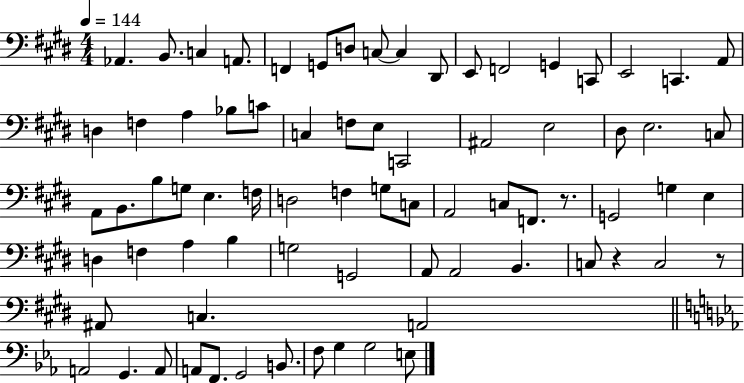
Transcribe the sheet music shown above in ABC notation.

X:1
T:
M:4/4
L:1/8
Q:1/4=144
K:E clef=bass
_A,,3 B,,3/2 =C,2 =A,,3/2 | =F,,2 =G,, =D, =C,- =C,2 ^D,, | E,, =F,,4 =G,,2 =C,, | E,,4 =C,,3 A,, |
=D,2 =F,2 A,2 _B, =C | =C,2 =F, E, =C,,4 | ^A,,4 E,4 | D, E,6 =C, |
A,, B,,3/2 B, =G, E,3 =F,/2 | =D,4 =F,2 =G, =C, | A,,4 =C, =F,,3/2 z3/2 | =G,,4 =G,2 E,2 |
=D,2 =F,2 A,2 B,2 | =G,4 =G,,4 | A,, A,,4 B,,3 | =C, z2 =C,4 z |
^A,, =C,3 =A,,4 ||
K:Eb clef=bass
=A,,4 G,,3 =A,, | =A,, F,,3/2 G,,4 =B,,3/2 | F, G,2 G,4 =E, |]